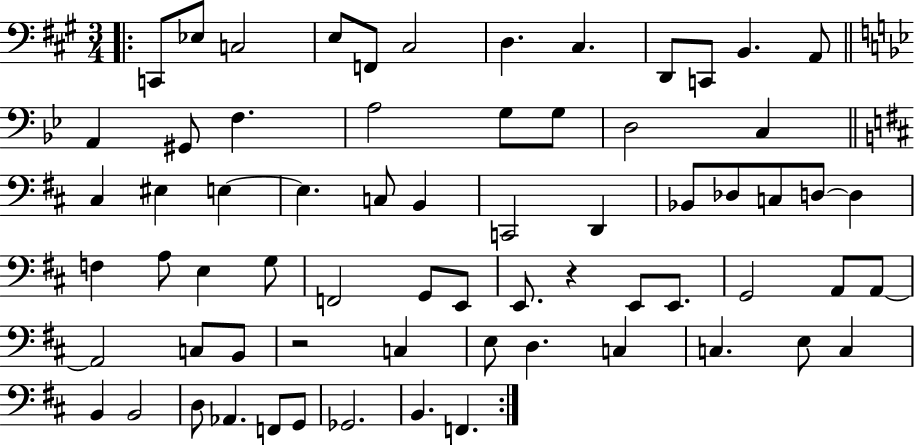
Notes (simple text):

C2/e Eb3/e C3/h E3/e F2/e C#3/h D3/q. C#3/q. D2/e C2/e B2/q. A2/e A2/q G#2/e F3/q. A3/h G3/e G3/e D3/h C3/q C#3/q E#3/q E3/q E3/q. C3/e B2/q C2/h D2/q Bb2/e Db3/e C3/e D3/e D3/q F3/q A3/e E3/q G3/e F2/h G2/e E2/e E2/e. R/q E2/e E2/e. G2/h A2/e A2/e A2/h C3/e B2/e R/h C3/q E3/e D3/q. C3/q C3/q. E3/e C3/q B2/q B2/h D3/e Ab2/q. F2/e G2/e Gb2/h. B2/q. F2/q.